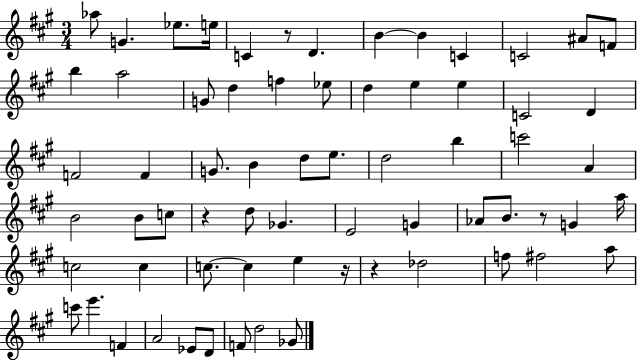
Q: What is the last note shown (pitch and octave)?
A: Gb4